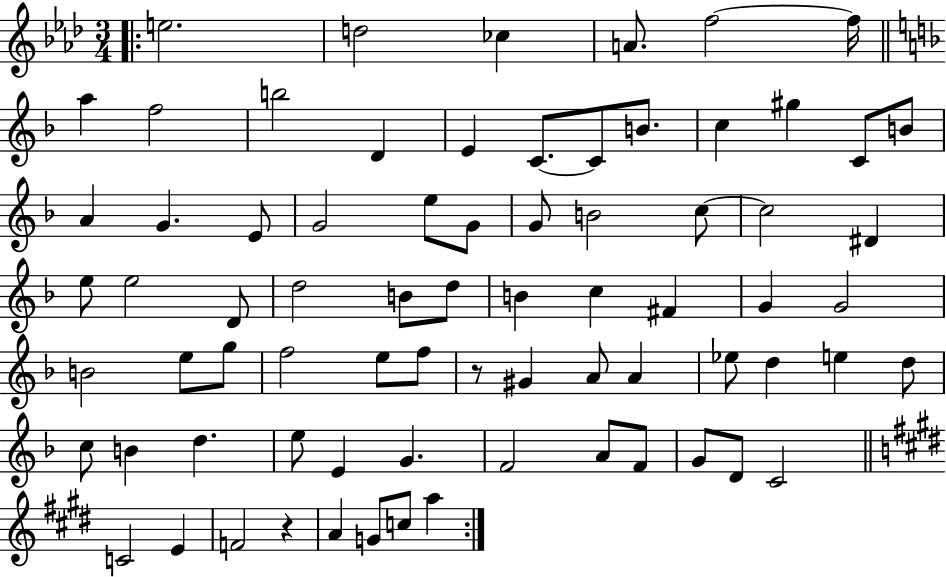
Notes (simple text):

E5/h. D5/h Cb5/q A4/e. F5/h F5/s A5/q F5/h B5/h D4/q E4/q C4/e. C4/e B4/e. C5/q G#5/q C4/e B4/e A4/q G4/q. E4/e G4/h E5/e G4/e G4/e B4/h C5/e C5/h D#4/q E5/e E5/h D4/e D5/h B4/e D5/e B4/q C5/q F#4/q G4/q G4/h B4/h E5/e G5/e F5/h E5/e F5/e R/e G#4/q A4/e A4/q Eb5/e D5/q E5/q D5/e C5/e B4/q D5/q. E5/e E4/q G4/q. F4/h A4/e F4/e G4/e D4/e C4/h C4/h E4/q F4/h R/q A4/q G4/e C5/e A5/q